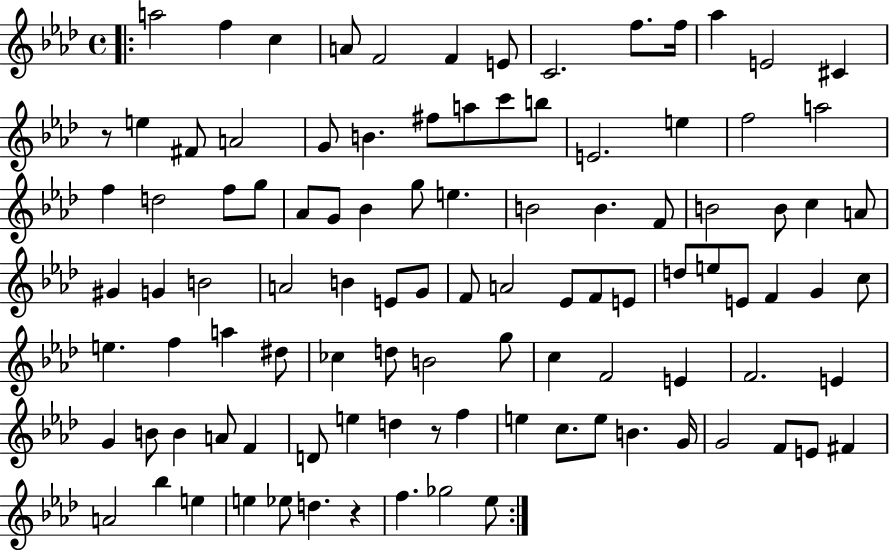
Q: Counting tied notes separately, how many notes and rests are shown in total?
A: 103